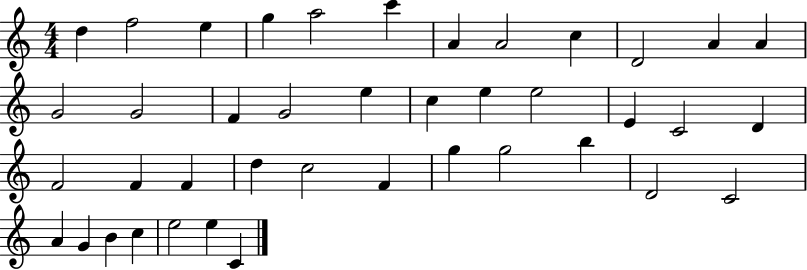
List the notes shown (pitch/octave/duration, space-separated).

D5/q F5/h E5/q G5/q A5/h C6/q A4/q A4/h C5/q D4/h A4/q A4/q G4/h G4/h F4/q G4/h E5/q C5/q E5/q E5/h E4/q C4/h D4/q F4/h F4/q F4/q D5/q C5/h F4/q G5/q G5/h B5/q D4/h C4/h A4/q G4/q B4/q C5/q E5/h E5/q C4/q